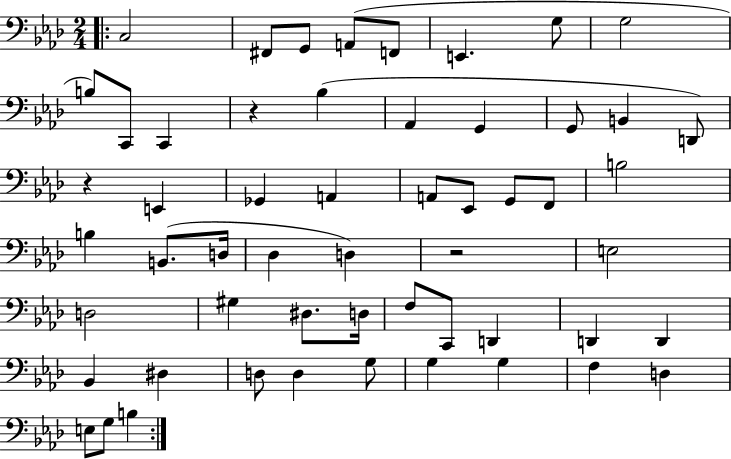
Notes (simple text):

C3/h F#2/e G2/e A2/e F2/e E2/q. G3/e G3/h B3/e C2/e C2/q R/q Bb3/q Ab2/q G2/q G2/e B2/q D2/e R/q E2/q Gb2/q A2/q A2/e Eb2/e G2/e F2/e B3/h B3/q B2/e. D3/s Db3/q D3/q R/h E3/h D3/h G#3/q D#3/e. D3/s F3/e C2/e D2/q D2/q D2/q Bb2/q D#3/q D3/e D3/q G3/e G3/q G3/q F3/q D3/q E3/e G3/e B3/q